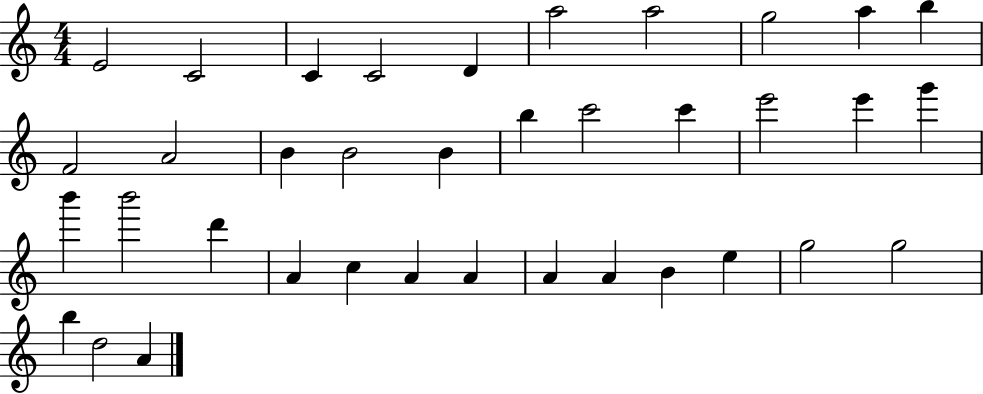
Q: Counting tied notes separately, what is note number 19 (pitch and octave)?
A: E6